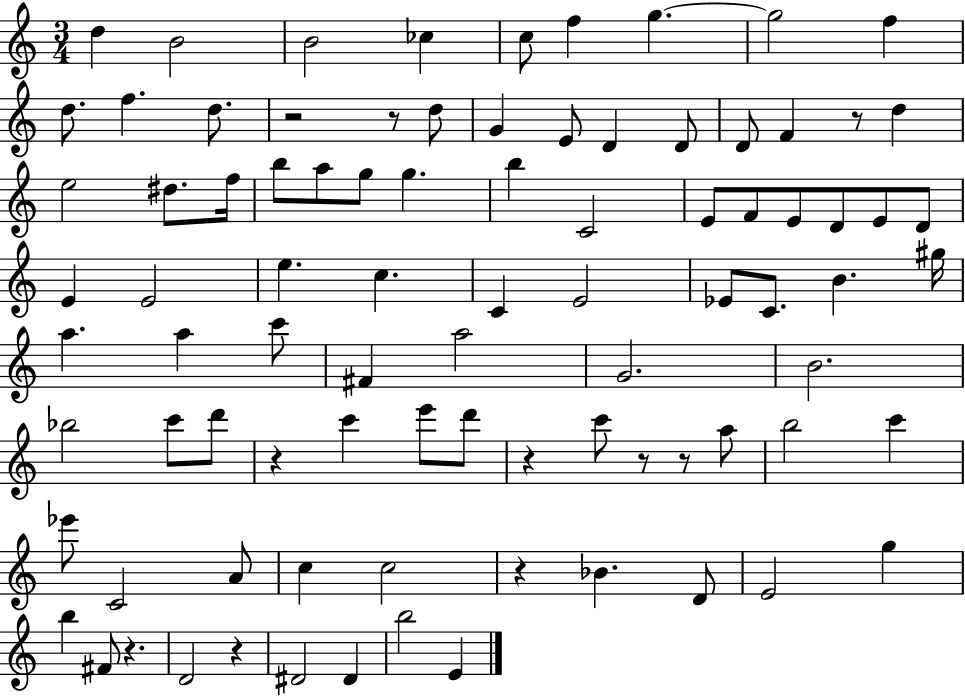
{
  \clef treble
  \numericTimeSignature
  \time 3/4
  \key c \major
  d''4 b'2 | b'2 ces''4 | c''8 f''4 g''4.~ | g''2 f''4 | \break d''8. f''4. d''8. | r2 r8 d''8 | g'4 e'8 d'4 d'8 | d'8 f'4 r8 d''4 | \break e''2 dis''8. f''16 | b''8 a''8 g''8 g''4. | b''4 c'2 | e'8 f'8 e'8 d'8 e'8 d'8 | \break e'4 e'2 | e''4. c''4. | c'4 e'2 | ees'8 c'8. b'4. gis''16 | \break a''4. a''4 c'''8 | fis'4 a''2 | g'2. | b'2. | \break bes''2 c'''8 d'''8 | r4 c'''4 e'''8 d'''8 | r4 c'''8 r8 r8 a''8 | b''2 c'''4 | \break ees'''8 c'2 a'8 | c''4 c''2 | r4 bes'4. d'8 | e'2 g''4 | \break b''4 fis'8 r4. | d'2 r4 | dis'2 dis'4 | b''2 e'4 | \break \bar "|."
}